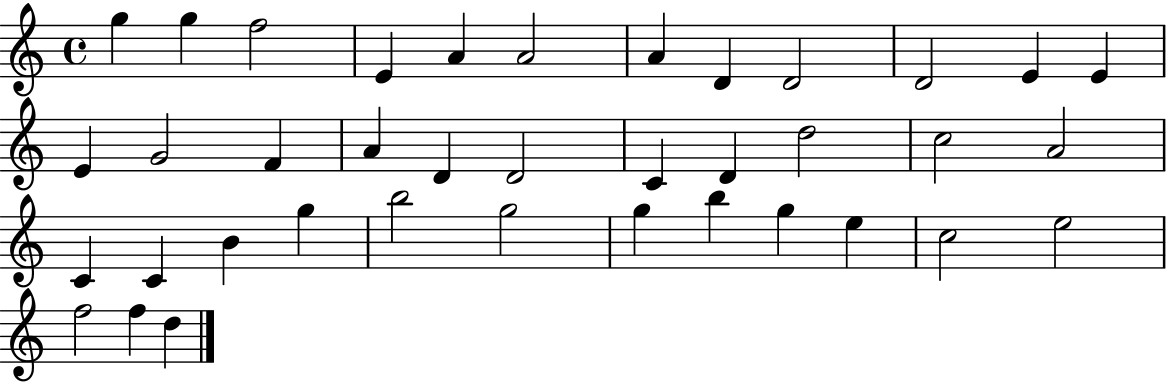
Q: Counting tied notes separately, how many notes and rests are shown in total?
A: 38